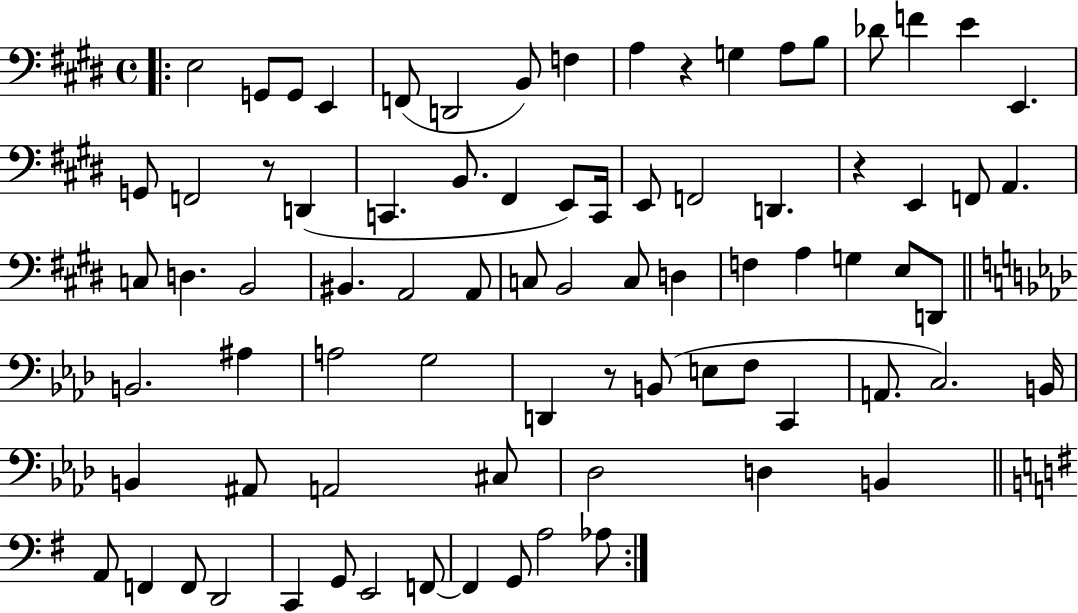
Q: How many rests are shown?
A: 4